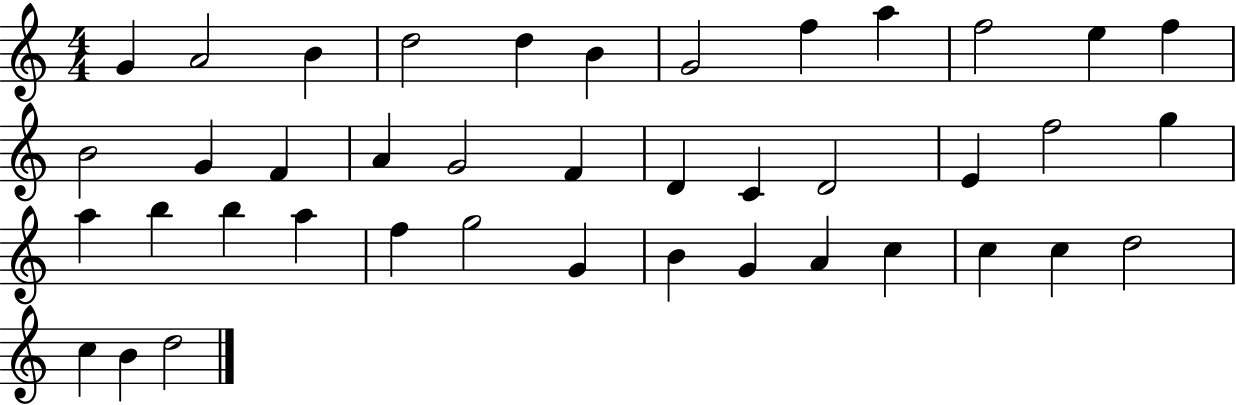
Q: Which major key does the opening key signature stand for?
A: C major